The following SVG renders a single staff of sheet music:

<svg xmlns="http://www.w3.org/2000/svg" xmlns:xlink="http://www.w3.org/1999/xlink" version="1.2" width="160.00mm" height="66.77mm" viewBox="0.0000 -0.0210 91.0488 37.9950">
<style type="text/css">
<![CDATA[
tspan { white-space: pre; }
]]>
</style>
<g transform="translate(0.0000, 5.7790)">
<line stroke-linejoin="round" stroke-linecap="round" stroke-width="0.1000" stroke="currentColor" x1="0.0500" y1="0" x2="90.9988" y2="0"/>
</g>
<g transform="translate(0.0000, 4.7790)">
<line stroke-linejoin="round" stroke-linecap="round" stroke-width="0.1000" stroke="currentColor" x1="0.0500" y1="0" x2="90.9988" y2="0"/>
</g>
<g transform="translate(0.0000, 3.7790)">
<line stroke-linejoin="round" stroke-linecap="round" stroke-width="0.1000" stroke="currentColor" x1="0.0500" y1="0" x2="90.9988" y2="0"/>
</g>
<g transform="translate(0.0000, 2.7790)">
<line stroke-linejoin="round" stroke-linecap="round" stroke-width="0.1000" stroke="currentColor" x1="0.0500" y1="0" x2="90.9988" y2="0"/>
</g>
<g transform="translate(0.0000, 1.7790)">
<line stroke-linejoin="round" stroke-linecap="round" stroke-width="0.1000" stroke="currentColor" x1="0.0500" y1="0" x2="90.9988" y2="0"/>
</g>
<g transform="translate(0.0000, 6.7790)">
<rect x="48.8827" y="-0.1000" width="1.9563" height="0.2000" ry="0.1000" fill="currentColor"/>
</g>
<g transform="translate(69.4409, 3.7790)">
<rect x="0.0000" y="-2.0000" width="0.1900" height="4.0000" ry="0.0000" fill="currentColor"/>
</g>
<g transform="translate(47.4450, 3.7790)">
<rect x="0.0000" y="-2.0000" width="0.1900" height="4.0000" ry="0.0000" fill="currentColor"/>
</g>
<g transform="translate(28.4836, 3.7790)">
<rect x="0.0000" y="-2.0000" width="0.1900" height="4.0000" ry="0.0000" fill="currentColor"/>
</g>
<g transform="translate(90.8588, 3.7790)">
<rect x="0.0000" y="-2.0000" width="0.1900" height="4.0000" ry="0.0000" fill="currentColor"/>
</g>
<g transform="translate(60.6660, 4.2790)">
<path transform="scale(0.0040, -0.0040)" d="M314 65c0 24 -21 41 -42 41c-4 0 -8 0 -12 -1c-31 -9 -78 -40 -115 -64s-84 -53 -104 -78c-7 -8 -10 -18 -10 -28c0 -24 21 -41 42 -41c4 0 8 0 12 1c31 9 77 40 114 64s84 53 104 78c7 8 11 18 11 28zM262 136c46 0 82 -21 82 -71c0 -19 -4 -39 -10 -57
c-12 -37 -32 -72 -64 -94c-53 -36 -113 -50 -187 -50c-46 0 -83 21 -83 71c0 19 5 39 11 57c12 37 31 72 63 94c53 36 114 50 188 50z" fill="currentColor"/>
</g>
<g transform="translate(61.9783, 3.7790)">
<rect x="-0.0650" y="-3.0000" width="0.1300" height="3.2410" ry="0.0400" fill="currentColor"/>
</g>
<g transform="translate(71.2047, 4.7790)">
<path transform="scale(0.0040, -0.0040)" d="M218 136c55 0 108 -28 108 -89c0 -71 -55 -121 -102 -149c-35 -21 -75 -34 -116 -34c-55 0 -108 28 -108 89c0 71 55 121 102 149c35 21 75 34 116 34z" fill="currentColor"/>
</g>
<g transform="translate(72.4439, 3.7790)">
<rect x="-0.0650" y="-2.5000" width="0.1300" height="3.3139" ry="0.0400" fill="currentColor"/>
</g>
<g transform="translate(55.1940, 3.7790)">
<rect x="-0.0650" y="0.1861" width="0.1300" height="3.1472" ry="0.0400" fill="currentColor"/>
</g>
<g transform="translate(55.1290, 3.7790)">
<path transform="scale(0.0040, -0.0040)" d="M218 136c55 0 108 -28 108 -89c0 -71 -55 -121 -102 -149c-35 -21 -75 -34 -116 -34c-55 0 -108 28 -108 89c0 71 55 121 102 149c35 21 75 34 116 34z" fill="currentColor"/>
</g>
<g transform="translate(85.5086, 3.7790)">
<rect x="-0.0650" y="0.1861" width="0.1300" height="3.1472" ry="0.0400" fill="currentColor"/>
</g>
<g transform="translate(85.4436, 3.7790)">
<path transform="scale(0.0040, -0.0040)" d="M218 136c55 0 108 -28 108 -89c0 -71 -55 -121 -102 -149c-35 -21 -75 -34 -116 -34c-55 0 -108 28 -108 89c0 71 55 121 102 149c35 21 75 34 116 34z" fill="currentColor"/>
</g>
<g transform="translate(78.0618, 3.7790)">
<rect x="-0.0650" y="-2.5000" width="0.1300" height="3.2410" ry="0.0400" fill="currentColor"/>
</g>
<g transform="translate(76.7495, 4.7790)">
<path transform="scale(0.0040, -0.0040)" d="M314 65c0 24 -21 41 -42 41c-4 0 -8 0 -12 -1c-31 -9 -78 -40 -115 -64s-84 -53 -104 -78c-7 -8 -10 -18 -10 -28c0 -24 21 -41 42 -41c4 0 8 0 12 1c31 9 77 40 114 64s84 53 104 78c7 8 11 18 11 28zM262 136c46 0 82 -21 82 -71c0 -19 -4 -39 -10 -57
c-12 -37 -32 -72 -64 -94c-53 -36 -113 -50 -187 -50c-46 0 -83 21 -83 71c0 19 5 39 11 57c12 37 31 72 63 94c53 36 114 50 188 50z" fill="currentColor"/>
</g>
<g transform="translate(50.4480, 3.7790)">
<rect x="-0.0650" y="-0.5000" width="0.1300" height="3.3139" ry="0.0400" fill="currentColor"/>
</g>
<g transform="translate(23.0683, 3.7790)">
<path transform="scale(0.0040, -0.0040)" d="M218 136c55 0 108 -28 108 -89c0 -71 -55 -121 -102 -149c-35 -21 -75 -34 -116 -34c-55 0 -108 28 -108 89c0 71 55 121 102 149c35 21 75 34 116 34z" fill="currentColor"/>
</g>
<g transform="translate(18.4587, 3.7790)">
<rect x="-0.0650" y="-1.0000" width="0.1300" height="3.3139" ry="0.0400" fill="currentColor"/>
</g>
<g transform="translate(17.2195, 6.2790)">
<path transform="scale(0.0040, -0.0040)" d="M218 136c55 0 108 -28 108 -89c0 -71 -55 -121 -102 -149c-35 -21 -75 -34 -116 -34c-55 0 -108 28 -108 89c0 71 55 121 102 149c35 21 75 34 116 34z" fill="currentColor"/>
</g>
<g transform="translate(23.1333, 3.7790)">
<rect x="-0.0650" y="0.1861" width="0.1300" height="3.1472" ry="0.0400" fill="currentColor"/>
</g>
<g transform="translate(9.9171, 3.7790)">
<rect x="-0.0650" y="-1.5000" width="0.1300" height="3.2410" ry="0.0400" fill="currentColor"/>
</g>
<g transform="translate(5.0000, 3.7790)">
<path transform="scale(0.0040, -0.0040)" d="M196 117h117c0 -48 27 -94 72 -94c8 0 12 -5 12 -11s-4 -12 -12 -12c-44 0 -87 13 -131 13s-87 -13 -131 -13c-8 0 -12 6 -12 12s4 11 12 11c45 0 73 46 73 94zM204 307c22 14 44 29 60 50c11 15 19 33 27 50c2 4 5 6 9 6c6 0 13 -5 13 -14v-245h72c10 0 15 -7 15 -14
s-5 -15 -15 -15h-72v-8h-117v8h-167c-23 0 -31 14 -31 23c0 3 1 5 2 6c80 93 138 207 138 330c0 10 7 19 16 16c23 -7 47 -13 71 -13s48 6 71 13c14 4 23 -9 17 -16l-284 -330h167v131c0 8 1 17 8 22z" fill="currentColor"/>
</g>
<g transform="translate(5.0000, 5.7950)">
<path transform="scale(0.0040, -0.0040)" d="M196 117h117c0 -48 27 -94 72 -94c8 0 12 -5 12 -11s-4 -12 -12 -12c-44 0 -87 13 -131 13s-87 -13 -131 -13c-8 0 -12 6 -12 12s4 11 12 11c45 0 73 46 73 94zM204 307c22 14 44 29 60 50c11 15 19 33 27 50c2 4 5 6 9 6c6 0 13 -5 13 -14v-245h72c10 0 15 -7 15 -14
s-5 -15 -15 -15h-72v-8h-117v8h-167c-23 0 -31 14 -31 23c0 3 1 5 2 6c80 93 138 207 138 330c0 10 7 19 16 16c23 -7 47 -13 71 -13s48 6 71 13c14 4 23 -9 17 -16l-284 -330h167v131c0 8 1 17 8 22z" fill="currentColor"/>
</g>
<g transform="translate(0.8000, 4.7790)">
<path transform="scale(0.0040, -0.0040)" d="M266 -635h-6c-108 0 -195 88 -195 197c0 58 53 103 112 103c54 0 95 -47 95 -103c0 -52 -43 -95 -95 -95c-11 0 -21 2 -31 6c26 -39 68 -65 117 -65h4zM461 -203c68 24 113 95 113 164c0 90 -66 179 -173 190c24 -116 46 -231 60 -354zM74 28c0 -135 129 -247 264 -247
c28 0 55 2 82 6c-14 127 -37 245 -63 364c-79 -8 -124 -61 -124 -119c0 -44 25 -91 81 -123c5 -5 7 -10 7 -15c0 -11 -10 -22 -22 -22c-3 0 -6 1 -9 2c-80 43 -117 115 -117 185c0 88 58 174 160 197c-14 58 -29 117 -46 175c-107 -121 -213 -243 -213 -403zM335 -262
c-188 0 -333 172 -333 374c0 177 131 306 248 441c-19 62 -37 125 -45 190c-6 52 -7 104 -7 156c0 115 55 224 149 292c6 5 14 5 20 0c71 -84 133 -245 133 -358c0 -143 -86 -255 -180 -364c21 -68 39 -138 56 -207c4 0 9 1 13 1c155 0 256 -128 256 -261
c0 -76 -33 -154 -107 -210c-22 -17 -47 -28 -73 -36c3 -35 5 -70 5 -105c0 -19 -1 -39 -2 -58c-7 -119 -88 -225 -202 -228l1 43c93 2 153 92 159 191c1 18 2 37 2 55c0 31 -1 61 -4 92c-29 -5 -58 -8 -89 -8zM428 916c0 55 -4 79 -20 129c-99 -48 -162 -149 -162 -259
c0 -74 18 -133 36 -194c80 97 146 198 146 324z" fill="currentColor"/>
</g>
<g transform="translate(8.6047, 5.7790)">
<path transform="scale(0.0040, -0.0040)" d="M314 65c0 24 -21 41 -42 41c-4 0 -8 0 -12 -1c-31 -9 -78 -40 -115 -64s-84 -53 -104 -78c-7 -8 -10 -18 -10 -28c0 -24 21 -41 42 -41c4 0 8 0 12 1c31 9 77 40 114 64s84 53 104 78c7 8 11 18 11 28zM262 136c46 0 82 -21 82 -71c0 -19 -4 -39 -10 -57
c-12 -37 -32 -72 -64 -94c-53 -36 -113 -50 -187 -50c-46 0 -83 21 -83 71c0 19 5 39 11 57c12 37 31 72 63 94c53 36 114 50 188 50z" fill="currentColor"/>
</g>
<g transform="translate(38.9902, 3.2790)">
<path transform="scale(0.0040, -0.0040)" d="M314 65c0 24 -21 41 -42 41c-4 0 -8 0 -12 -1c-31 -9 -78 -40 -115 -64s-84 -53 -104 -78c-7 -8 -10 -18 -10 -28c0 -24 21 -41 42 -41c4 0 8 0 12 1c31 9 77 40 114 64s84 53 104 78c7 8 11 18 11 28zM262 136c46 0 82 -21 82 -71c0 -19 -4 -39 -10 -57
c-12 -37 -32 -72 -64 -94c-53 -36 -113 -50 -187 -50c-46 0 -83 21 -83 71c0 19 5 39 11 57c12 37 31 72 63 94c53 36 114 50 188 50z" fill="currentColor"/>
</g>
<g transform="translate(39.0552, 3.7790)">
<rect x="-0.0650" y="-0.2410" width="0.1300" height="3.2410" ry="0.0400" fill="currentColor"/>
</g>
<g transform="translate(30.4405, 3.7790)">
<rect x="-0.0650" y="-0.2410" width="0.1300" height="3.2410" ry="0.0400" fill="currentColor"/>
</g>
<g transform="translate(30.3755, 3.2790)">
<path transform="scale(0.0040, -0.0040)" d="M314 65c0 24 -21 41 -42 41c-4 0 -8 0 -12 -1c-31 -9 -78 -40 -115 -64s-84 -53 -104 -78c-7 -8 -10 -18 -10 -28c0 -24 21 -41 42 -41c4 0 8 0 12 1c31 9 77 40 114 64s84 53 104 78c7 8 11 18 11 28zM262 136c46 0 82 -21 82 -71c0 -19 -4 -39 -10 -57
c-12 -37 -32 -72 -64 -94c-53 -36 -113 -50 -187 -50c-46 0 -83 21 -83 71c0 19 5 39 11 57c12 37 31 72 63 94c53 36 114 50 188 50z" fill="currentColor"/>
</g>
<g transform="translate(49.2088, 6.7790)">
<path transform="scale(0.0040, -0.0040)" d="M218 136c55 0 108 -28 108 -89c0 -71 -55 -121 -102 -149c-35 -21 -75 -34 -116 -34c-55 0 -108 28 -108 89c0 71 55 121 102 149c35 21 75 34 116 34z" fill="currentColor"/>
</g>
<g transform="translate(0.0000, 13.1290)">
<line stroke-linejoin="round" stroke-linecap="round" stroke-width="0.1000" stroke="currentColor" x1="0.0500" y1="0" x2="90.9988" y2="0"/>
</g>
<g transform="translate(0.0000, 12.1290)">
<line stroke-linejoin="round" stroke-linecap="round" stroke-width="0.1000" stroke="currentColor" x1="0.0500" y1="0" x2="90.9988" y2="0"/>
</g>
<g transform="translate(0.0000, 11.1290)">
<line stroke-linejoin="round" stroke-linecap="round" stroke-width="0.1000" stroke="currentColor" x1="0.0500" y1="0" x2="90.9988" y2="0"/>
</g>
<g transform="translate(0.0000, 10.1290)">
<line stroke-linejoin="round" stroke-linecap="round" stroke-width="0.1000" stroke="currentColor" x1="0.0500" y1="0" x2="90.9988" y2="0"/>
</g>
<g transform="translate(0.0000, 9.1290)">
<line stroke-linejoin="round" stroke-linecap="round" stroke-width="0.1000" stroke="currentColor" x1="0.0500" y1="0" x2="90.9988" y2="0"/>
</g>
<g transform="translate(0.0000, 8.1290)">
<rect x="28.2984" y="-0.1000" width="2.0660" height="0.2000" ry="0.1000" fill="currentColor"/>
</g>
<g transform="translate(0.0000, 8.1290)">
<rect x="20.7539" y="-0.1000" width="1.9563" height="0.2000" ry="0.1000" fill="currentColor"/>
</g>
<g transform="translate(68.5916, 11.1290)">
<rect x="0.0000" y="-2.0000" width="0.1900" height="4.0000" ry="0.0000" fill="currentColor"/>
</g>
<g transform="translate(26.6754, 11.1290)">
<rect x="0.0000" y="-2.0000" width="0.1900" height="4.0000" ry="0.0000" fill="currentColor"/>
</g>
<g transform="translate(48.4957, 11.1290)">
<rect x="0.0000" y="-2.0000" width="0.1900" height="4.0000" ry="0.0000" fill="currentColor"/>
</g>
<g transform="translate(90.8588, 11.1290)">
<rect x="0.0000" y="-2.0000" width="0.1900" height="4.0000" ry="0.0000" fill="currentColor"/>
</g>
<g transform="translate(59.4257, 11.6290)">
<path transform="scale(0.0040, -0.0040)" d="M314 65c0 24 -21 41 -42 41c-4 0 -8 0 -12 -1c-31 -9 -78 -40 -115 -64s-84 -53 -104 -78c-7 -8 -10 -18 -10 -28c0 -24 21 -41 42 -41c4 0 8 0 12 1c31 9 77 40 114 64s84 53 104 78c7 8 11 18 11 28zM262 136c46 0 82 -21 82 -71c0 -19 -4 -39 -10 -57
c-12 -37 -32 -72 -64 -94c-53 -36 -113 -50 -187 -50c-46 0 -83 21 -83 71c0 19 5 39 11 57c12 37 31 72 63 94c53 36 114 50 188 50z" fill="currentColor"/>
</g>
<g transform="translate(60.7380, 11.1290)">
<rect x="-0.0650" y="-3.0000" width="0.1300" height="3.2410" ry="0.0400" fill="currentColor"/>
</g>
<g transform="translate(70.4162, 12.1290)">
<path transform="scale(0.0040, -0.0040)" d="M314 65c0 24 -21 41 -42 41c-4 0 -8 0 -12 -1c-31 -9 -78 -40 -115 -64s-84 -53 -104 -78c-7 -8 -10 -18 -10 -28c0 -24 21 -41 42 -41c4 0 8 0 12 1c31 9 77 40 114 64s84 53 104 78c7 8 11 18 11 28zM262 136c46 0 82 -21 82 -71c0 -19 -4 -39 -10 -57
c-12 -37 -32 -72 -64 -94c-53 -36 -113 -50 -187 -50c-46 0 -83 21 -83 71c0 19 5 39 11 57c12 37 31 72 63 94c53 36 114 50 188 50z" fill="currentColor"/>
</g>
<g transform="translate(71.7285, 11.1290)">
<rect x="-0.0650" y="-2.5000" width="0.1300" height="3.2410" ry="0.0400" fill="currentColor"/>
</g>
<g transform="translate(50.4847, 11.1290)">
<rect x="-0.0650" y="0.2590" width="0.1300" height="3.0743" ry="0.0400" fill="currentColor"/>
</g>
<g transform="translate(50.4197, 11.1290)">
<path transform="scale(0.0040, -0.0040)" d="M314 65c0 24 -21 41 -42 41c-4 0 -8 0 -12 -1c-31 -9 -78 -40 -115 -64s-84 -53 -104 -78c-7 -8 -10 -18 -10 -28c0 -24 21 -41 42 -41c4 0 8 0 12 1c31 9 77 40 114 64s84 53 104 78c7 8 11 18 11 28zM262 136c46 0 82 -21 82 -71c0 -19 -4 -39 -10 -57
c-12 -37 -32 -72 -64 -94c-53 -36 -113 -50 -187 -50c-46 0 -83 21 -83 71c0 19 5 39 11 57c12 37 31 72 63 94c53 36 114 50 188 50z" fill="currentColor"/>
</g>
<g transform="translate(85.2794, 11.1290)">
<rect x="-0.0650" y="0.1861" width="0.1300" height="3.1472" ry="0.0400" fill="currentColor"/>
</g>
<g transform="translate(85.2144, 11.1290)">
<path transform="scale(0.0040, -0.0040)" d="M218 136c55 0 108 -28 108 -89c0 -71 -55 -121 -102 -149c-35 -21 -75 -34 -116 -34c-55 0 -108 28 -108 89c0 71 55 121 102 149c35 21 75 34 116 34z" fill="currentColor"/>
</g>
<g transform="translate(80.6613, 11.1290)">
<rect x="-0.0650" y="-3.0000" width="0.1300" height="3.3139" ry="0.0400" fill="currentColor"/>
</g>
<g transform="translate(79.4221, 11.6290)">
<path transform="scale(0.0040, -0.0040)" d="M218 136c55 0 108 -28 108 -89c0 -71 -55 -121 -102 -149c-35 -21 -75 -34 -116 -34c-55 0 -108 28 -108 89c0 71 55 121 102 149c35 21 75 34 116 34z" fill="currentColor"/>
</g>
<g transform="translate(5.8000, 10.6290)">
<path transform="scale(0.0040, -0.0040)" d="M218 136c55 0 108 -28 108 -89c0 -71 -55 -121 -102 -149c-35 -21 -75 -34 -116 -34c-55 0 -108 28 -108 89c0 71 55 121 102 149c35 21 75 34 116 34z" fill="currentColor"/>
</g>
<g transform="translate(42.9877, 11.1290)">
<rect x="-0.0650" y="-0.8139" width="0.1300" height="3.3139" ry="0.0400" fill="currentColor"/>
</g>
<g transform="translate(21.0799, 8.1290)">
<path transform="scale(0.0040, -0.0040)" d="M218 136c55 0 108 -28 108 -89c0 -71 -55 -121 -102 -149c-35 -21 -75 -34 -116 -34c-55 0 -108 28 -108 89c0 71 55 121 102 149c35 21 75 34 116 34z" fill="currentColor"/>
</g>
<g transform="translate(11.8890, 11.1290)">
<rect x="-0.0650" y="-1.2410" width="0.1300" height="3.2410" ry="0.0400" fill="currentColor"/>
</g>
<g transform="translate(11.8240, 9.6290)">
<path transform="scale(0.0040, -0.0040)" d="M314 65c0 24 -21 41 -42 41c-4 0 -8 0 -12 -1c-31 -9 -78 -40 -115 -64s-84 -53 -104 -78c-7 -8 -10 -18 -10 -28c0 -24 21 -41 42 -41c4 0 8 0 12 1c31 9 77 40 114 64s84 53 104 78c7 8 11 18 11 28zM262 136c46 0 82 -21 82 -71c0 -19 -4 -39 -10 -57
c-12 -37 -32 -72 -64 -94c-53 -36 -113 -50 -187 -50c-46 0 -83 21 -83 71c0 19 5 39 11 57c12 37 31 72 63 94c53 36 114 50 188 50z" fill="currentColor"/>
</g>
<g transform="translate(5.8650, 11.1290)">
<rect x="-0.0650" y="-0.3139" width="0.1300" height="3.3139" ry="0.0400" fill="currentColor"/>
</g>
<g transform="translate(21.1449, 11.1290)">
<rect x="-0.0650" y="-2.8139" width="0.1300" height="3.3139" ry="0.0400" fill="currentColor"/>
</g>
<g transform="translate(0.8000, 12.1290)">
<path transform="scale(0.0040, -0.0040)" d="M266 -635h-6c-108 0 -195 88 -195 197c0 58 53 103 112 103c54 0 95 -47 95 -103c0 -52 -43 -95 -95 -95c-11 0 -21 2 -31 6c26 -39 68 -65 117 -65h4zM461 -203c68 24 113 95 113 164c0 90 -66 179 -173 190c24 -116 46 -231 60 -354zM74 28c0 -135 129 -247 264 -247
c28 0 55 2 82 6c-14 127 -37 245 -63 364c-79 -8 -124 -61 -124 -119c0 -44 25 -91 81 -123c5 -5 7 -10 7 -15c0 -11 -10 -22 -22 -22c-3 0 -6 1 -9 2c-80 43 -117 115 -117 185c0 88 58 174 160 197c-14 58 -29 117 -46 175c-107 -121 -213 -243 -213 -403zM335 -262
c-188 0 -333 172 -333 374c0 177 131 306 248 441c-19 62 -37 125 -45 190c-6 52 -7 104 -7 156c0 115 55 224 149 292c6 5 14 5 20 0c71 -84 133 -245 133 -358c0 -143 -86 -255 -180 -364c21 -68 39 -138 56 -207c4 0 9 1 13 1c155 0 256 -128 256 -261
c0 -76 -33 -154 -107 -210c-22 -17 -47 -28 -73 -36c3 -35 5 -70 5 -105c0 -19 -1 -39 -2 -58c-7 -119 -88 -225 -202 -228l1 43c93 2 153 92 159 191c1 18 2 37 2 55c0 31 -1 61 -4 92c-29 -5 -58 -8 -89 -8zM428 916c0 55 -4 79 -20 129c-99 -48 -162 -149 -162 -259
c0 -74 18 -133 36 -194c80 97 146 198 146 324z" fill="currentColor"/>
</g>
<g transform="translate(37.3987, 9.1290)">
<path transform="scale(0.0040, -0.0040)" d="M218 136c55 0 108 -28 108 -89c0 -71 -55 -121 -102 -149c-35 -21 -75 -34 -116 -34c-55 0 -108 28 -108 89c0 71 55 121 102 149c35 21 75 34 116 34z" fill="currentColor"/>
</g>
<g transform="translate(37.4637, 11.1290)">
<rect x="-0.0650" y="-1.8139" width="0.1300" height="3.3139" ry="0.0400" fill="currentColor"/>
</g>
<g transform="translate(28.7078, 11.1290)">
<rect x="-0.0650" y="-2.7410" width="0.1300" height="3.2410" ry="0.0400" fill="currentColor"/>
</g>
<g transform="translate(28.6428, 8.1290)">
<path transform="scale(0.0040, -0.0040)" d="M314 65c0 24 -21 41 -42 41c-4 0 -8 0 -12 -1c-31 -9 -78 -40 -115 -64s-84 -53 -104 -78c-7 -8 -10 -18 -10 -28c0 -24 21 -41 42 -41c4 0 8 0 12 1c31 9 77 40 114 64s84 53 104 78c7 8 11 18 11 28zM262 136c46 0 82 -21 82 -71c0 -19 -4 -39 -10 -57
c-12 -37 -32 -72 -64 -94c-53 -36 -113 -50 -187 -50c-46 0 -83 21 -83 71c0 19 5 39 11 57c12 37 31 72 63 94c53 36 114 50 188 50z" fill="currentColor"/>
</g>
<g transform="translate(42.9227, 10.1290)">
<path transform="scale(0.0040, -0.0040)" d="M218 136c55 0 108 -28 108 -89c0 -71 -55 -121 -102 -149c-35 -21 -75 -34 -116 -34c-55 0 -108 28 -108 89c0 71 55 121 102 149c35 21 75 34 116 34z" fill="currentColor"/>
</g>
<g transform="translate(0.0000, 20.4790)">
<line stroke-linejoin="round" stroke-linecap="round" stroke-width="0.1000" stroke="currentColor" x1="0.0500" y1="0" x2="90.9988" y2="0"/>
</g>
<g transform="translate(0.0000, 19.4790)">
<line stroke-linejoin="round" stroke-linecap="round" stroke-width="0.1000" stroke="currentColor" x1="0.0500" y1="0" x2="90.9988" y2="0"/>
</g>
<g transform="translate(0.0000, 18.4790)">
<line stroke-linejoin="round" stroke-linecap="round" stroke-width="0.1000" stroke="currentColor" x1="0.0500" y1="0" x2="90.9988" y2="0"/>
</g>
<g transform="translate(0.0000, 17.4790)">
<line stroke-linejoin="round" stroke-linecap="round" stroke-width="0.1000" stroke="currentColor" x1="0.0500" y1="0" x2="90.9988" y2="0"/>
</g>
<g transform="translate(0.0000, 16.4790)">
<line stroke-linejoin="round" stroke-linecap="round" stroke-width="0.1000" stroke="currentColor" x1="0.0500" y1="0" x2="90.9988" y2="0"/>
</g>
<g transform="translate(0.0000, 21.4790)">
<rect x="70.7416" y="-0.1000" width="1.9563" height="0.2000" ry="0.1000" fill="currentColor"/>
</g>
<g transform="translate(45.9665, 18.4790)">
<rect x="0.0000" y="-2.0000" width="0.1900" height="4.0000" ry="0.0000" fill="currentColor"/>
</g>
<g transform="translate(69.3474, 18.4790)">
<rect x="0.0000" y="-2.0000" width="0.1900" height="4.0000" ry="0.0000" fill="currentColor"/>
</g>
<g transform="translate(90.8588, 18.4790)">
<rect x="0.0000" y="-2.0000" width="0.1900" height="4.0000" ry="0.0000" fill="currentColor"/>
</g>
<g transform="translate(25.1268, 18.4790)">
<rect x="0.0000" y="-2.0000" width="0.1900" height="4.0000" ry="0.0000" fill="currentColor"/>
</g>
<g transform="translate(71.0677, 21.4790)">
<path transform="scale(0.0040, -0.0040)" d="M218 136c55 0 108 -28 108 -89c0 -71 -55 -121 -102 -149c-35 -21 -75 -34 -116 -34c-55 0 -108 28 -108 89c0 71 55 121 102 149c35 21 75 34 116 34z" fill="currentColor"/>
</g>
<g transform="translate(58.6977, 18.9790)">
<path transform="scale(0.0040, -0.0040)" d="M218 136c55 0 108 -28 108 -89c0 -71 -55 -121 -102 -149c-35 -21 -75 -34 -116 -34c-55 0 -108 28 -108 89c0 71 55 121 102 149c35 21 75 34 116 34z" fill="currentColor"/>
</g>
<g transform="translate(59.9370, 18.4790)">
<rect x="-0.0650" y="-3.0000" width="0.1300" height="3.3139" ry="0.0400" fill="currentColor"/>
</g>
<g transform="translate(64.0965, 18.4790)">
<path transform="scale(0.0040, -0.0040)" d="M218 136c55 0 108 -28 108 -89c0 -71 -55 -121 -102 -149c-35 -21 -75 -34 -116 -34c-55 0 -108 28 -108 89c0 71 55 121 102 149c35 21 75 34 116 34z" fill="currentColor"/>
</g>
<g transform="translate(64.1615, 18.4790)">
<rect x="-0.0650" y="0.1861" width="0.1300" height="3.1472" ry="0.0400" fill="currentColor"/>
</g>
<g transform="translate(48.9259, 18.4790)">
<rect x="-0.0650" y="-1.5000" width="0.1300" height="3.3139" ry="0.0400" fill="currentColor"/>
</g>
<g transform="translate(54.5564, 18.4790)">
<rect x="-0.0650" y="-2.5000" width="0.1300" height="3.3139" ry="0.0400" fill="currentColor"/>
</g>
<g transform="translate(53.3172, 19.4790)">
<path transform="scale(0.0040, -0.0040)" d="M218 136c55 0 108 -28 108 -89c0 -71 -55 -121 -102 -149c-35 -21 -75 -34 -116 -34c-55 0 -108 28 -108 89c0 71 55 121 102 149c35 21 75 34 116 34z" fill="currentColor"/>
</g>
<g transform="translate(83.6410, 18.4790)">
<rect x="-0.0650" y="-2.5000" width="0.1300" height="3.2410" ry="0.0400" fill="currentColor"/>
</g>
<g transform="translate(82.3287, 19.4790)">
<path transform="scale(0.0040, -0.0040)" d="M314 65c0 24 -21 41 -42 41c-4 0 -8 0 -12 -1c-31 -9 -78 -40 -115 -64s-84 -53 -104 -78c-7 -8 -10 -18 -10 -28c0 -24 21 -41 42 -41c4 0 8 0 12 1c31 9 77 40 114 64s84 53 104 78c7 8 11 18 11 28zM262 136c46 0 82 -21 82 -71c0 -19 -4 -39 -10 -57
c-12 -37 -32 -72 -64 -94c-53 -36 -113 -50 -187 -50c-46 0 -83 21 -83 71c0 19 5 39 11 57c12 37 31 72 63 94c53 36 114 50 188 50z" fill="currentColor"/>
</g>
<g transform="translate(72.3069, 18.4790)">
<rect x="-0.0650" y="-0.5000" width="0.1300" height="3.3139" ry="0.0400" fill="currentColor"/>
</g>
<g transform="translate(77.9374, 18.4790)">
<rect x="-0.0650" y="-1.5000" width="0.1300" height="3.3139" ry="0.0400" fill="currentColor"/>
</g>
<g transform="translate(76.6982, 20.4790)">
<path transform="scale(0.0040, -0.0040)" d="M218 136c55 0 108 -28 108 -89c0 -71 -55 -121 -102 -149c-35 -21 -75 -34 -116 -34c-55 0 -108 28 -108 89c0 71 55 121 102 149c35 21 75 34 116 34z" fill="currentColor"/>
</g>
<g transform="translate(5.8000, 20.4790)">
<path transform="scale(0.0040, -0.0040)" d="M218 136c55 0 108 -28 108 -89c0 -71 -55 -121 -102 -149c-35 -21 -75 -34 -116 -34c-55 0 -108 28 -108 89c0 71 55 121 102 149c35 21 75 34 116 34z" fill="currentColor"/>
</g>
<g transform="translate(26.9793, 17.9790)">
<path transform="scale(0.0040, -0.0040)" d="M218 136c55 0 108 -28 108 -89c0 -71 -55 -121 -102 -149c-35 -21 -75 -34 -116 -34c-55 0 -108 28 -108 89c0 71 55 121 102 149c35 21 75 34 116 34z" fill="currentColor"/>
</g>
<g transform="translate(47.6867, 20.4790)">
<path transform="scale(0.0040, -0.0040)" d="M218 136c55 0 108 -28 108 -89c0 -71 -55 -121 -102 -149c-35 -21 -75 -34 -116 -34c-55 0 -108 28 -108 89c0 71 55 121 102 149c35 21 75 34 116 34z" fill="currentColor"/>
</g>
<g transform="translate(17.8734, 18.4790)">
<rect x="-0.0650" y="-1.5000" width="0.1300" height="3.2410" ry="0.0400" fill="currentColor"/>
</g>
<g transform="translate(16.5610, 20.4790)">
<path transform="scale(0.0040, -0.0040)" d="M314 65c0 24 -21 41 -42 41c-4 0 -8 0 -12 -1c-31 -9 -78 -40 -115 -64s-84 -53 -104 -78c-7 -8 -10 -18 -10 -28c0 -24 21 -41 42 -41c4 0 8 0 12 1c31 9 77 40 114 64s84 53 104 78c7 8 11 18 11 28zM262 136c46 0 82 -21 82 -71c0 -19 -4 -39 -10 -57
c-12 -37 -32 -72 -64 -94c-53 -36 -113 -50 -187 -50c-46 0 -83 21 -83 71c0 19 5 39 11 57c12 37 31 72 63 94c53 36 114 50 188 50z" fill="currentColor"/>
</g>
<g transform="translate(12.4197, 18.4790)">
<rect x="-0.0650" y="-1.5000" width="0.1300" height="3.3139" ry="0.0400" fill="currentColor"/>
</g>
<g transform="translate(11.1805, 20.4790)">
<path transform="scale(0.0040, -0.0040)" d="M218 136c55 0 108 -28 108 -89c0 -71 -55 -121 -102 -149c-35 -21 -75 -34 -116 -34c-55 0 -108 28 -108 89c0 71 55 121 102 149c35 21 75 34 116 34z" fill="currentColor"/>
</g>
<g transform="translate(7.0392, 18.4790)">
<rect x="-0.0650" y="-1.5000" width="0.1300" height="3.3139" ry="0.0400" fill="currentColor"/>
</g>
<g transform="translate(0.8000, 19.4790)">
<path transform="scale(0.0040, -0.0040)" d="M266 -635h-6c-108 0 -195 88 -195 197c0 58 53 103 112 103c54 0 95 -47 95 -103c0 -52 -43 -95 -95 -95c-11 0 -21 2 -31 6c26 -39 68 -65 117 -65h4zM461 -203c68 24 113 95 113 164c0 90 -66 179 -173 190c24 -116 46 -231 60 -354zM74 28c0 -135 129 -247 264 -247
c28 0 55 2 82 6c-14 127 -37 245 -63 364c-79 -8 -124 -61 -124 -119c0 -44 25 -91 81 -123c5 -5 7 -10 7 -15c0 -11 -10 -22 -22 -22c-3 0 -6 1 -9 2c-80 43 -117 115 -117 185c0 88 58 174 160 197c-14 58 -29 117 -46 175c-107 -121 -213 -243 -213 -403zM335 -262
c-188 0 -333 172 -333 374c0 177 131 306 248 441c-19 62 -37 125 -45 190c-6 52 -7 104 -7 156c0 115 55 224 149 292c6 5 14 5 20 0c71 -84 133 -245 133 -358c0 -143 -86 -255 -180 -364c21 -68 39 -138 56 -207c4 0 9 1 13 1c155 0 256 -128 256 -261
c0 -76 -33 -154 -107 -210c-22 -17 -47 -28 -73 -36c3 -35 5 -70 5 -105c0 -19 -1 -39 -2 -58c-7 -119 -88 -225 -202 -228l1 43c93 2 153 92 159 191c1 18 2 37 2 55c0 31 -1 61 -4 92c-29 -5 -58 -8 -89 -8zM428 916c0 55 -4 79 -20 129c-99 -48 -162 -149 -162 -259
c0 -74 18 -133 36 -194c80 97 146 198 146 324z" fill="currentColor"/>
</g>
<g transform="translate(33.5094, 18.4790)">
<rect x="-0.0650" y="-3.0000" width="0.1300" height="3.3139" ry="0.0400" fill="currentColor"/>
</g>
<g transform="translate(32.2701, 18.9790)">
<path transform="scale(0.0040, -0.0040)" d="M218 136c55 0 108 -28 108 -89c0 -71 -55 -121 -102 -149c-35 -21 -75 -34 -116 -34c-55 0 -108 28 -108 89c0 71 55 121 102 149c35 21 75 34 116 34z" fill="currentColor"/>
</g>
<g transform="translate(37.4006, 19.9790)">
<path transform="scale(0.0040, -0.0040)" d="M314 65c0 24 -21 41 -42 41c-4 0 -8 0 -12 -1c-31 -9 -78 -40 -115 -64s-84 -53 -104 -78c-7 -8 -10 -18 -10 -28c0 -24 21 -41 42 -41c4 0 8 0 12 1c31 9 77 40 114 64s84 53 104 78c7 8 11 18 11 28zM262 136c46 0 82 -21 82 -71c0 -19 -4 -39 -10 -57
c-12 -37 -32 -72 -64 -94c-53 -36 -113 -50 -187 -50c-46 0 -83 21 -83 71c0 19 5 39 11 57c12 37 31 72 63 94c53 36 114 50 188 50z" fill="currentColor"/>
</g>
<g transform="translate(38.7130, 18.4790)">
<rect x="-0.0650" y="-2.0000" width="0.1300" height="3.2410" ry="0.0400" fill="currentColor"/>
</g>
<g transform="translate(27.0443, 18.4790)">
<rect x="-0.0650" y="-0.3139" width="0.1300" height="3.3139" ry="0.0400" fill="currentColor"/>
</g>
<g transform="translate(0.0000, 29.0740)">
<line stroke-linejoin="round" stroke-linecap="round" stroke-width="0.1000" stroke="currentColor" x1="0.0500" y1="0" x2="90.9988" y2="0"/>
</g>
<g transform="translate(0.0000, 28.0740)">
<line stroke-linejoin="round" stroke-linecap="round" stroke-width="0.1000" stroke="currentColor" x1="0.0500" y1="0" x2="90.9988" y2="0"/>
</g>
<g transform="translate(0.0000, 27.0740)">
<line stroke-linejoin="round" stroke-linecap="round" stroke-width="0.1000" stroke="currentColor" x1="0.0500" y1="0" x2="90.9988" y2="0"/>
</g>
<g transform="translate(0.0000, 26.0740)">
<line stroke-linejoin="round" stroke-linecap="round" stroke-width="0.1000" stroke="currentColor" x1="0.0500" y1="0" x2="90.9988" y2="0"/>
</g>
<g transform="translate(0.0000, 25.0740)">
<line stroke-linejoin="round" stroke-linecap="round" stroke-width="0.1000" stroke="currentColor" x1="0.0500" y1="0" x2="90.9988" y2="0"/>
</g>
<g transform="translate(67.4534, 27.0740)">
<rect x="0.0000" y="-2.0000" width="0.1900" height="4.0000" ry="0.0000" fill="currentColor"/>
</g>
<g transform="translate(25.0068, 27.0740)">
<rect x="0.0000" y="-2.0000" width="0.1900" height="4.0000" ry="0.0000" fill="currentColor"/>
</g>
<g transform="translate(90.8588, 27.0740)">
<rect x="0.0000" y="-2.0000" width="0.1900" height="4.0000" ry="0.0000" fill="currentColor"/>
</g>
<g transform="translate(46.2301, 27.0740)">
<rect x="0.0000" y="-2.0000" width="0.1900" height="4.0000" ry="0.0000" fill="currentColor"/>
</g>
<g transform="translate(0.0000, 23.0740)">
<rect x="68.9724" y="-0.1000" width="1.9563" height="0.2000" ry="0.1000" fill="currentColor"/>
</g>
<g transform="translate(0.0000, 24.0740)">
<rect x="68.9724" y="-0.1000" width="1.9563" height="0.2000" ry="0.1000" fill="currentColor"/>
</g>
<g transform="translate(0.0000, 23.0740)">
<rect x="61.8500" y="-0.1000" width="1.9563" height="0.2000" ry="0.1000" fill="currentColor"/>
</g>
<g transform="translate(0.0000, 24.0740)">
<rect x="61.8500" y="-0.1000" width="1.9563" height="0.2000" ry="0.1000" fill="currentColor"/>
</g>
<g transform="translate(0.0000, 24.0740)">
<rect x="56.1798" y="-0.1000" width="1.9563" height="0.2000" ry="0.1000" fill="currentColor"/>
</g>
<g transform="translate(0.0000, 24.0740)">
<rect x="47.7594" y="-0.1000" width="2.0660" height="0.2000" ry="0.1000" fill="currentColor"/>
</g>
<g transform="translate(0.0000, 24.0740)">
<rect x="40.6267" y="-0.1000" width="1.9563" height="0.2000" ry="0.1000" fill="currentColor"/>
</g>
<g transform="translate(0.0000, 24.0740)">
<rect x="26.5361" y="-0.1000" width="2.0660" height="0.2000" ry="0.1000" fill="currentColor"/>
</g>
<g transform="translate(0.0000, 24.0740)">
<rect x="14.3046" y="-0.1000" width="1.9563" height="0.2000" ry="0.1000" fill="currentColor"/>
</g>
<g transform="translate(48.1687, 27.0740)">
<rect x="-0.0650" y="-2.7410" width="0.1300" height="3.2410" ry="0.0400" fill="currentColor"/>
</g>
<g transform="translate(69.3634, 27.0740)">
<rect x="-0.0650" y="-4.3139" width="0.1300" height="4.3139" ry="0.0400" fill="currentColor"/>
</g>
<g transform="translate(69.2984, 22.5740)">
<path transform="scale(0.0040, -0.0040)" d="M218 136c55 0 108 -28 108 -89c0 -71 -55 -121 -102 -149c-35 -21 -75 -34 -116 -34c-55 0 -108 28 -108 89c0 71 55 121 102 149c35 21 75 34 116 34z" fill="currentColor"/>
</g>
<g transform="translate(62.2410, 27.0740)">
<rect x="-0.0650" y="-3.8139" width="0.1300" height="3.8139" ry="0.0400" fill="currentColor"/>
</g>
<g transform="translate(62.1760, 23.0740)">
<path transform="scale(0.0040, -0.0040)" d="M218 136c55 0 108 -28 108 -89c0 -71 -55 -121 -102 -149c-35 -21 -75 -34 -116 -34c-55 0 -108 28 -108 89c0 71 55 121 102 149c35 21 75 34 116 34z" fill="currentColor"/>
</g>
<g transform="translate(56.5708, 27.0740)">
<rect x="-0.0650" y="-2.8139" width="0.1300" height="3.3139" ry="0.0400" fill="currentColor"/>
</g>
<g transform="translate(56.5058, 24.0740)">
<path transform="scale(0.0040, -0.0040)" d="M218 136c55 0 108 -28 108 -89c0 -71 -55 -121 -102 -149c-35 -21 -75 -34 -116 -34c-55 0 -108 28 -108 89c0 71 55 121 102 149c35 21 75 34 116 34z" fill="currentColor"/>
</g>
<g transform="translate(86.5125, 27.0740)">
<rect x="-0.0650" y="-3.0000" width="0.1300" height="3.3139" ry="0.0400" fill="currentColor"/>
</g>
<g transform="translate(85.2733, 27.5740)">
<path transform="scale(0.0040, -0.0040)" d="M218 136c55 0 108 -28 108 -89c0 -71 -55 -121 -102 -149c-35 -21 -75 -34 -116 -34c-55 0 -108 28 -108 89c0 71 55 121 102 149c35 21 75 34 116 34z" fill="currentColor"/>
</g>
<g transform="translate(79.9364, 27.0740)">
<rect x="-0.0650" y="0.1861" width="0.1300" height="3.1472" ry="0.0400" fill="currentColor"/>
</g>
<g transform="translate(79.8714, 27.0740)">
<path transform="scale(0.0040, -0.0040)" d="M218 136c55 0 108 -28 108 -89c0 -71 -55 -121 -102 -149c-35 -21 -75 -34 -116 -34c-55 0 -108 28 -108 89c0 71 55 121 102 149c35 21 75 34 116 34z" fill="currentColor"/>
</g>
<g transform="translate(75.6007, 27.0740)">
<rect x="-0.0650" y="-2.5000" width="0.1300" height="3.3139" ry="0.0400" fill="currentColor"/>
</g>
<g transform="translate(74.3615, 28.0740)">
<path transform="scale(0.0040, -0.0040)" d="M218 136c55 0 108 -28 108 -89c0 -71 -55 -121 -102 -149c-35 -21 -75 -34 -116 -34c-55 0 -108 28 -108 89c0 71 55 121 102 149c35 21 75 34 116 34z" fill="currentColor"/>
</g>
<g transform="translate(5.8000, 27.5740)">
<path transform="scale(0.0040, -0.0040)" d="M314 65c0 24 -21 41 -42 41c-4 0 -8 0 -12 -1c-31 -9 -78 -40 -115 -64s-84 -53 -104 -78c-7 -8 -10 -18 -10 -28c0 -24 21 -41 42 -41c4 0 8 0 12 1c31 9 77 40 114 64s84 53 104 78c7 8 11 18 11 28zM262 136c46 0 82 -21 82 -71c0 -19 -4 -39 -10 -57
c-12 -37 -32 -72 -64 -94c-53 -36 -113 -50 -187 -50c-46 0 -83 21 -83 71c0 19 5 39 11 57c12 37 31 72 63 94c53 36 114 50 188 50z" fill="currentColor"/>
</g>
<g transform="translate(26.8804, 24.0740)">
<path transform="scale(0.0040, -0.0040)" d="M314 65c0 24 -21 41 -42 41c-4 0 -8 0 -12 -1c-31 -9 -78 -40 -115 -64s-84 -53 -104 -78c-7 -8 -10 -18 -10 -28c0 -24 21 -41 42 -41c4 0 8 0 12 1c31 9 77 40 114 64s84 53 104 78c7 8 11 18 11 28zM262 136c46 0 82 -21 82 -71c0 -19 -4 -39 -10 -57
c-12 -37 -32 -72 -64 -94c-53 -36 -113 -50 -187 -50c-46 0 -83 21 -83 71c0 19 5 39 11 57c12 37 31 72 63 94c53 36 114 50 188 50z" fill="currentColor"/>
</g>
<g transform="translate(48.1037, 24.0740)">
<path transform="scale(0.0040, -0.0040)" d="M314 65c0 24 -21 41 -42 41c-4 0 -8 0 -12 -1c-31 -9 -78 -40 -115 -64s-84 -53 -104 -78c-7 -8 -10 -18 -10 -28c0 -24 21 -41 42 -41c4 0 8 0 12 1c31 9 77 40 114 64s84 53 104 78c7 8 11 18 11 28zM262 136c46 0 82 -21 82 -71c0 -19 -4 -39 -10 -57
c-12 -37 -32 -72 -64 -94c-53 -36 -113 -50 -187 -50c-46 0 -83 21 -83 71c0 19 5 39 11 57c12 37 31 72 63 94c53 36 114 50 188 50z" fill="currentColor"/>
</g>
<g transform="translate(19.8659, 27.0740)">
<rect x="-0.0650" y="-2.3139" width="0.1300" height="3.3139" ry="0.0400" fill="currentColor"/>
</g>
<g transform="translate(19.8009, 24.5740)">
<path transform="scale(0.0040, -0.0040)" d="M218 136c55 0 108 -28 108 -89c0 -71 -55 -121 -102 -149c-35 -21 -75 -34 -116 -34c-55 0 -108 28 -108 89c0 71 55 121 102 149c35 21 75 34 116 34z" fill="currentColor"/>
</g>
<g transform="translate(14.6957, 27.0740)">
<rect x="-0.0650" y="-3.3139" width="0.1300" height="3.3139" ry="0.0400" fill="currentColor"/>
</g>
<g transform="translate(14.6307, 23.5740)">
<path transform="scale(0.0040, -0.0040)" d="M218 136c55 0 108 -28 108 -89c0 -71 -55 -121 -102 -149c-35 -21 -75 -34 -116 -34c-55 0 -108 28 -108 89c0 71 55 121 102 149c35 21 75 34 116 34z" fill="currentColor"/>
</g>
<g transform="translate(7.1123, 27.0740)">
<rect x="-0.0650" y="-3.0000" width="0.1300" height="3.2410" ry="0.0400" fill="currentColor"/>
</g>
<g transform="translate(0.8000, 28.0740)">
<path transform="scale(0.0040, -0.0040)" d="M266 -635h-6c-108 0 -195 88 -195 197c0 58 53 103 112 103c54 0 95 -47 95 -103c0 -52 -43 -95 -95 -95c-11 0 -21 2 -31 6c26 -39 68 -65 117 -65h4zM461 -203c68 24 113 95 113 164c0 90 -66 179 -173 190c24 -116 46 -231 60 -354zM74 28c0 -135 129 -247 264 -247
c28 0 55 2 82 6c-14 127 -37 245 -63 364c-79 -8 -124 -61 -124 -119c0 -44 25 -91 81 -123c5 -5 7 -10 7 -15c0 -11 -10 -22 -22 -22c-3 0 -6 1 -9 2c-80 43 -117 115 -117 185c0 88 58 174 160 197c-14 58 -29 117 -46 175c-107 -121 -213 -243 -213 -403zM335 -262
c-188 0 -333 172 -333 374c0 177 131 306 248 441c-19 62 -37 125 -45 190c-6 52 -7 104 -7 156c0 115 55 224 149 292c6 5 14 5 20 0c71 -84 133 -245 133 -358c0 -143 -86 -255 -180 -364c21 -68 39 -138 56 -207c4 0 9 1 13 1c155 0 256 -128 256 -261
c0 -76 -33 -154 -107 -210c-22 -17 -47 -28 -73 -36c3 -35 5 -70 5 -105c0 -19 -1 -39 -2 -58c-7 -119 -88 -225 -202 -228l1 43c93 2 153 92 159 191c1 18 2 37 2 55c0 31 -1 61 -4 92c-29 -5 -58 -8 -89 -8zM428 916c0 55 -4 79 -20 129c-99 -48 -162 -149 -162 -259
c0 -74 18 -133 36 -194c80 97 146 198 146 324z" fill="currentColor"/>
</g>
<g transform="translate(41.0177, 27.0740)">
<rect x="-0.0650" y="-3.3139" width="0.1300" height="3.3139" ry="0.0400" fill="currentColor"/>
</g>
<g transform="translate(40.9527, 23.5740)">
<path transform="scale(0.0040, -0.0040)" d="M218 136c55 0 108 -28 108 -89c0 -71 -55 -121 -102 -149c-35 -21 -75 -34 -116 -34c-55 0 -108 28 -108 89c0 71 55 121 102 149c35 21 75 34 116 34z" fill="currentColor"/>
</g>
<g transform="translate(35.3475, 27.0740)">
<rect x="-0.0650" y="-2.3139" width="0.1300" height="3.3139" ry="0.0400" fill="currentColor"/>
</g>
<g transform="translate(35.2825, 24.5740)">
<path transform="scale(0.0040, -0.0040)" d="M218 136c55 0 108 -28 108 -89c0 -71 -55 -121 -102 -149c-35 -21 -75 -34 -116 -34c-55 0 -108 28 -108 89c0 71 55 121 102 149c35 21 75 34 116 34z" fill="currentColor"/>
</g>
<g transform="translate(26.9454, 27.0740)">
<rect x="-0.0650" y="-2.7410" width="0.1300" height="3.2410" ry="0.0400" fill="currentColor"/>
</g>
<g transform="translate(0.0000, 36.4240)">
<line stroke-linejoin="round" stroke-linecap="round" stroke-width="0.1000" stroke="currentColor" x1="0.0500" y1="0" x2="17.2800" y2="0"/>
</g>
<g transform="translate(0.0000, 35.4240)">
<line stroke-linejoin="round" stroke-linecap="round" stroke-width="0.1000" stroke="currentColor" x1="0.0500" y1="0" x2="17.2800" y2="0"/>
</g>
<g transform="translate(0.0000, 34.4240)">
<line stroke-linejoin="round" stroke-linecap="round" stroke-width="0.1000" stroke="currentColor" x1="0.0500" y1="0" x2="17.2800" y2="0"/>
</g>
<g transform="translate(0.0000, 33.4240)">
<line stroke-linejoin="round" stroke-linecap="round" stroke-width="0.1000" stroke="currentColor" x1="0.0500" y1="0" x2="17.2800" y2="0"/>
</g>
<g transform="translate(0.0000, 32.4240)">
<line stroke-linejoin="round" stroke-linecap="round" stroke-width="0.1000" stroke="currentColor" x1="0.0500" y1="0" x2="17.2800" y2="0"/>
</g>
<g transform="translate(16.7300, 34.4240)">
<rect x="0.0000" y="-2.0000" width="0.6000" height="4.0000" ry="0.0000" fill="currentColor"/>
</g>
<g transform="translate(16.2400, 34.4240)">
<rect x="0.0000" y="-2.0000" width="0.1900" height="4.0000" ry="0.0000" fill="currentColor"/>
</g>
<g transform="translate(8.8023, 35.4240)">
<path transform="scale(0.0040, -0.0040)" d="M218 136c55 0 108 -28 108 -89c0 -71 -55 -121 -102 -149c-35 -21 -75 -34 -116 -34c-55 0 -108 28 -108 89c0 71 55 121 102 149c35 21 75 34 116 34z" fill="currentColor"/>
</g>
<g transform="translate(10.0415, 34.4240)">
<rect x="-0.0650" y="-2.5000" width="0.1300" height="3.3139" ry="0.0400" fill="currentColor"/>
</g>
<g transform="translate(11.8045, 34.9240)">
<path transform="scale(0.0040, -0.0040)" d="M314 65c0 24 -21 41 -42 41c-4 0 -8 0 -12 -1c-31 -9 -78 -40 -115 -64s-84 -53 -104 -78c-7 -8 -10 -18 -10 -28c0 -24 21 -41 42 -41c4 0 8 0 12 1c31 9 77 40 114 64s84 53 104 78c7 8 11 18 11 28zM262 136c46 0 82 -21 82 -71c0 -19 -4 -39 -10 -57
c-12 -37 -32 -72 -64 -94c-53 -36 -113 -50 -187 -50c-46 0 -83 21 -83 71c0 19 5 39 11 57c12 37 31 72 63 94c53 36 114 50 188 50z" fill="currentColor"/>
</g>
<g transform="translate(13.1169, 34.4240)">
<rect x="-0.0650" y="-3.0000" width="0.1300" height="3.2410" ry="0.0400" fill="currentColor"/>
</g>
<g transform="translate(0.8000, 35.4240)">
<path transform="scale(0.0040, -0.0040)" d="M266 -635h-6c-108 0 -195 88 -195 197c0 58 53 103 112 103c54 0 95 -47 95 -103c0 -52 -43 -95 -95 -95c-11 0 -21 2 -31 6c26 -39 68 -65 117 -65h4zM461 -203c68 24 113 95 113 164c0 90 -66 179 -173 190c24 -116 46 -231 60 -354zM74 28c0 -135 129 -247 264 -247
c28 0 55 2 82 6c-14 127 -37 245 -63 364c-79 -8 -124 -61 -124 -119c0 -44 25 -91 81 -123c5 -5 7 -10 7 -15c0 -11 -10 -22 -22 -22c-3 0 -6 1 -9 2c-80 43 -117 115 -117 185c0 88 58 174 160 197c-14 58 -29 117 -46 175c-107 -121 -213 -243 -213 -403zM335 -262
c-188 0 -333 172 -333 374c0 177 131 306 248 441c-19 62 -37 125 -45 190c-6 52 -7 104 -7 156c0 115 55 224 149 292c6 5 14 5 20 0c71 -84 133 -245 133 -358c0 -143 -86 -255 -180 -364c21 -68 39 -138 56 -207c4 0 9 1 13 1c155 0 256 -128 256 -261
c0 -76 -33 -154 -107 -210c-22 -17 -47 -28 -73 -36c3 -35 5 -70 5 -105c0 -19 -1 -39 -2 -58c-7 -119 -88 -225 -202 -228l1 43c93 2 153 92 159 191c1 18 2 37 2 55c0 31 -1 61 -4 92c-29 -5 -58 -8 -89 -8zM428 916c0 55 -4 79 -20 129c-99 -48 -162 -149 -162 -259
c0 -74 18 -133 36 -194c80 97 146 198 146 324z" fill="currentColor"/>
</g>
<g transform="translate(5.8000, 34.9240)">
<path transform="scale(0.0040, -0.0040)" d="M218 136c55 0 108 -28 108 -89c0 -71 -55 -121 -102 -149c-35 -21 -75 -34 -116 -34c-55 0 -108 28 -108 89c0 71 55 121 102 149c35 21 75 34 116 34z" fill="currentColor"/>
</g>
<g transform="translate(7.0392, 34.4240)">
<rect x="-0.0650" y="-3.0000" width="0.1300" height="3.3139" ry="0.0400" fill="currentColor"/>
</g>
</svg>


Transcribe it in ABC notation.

X:1
T:
M:4/4
L:1/8
K:C
E4 D2 B2 | c4 c4 | C2 B2 A4 | G2 G4 B2 |
c2 e4 a2 | a4 f2 d2 | B4 A4 | G4 A2 B2 |
E2 E2 E4 | c2 A2 F4 | E2 G2 A2 B2 | C2 E2 G4 |
A4 b2 g2 | a4 g2 b2 | a4 a2 c'2 | d'2 G2 B2 A2 |
A2 G2 A4 |]